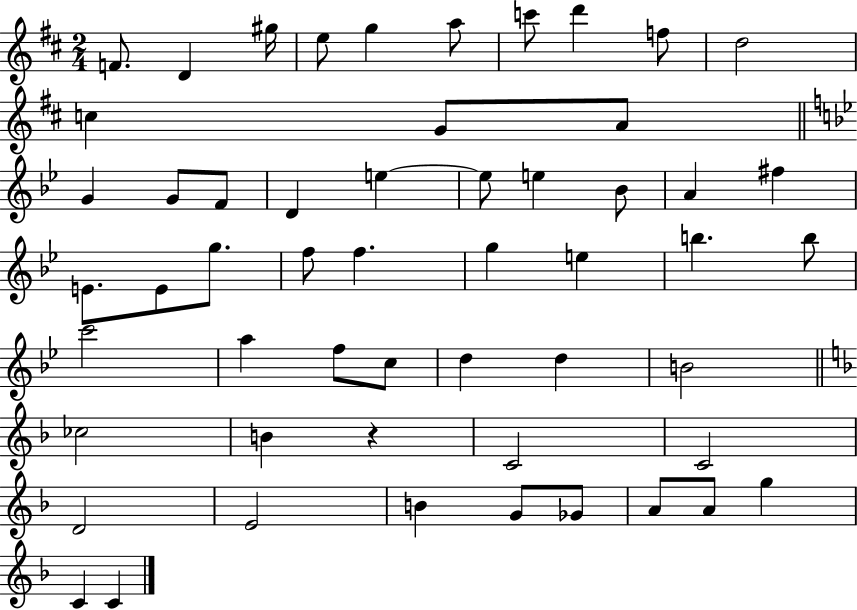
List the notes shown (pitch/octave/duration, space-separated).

F4/e. D4/q G#5/s E5/e G5/q A5/e C6/e D6/q F5/e D5/h C5/q G4/e A4/e G4/q G4/e F4/e D4/q E5/q E5/e E5/q Bb4/e A4/q F#5/q E4/e. E4/e G5/e. F5/e F5/q. G5/q E5/q B5/q. B5/e C6/h A5/q F5/e C5/e D5/q D5/q B4/h Cb5/h B4/q R/q C4/h C4/h D4/h E4/h B4/q G4/e Gb4/e A4/e A4/e G5/q C4/q C4/q